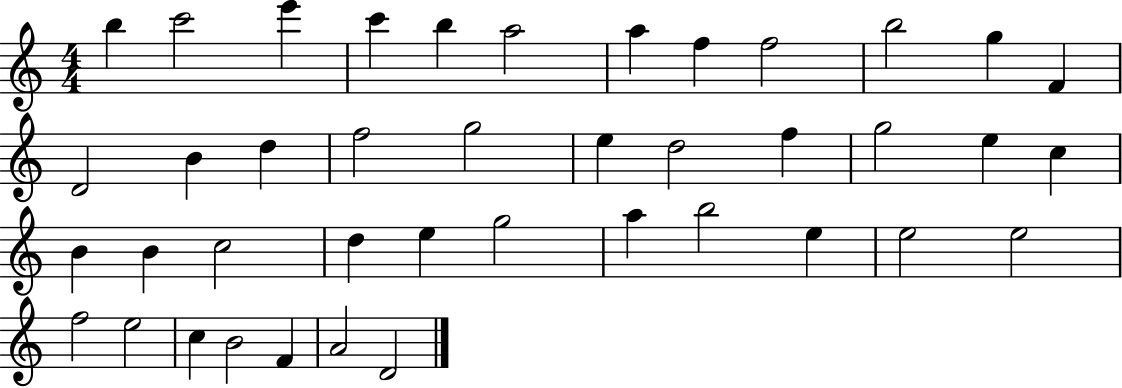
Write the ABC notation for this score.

X:1
T:
M:4/4
L:1/8
K:C
b2 c'4 e'2 | c'2 b2 a4 | a2 f2 f4 | b4 g2 F2 |
D4 B2 d2 | f4 g4 | e2 d4 f2 | g4 e2 c2 |
B2 B2 c4 | d2 e2 g4 | a2 b4 e2 | e4 e4 |
f4 e4 | c2 B4 F2 | A4 D4 |]